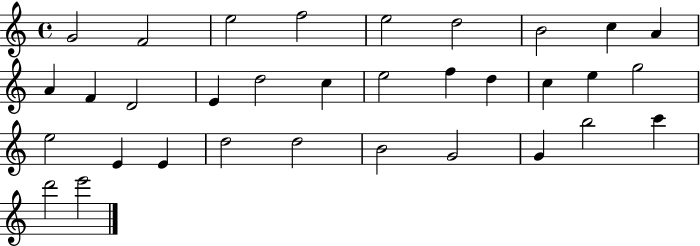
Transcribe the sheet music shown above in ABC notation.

X:1
T:
M:C
L:1/8
K:C
G4 F4 | e4 f4 | e4 d4 | B4 c2 A2 |
A2 F2 D4 | E2 d4 c2 | e4 f2 d2 | c2 e2 g4 |
e4 E2 E2 | d4 d4 | B4 G4 | G2 b4 c'2 |
d'4 e'4 |]